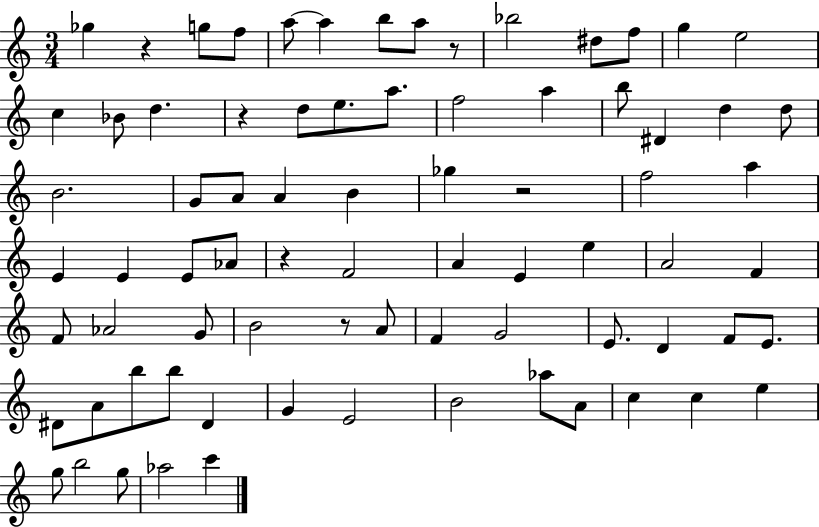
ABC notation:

X:1
T:
M:3/4
L:1/8
K:C
_g2 z2 =g f | a- a2 b a z | _b4 ^d f | g2 e4 |
c2 _B d3 | z2 d e3/2 a3/2 | f4 a2 | b ^D2 =d2 =d |
B6 | G A A2 B2 | _g2 z4 | f4 a2 |
E2 E2 E _A | z2 F4 | A2 E2 e2 | A4 F2 |
F _A4 G | B4 z A | F2 G4 | E3/2 D2 F E3/2 |
^D A b b ^D2 | G2 E4 | B4 _a =A | c2 c2 e2 |
g b4 g | _a4 c'2 |]